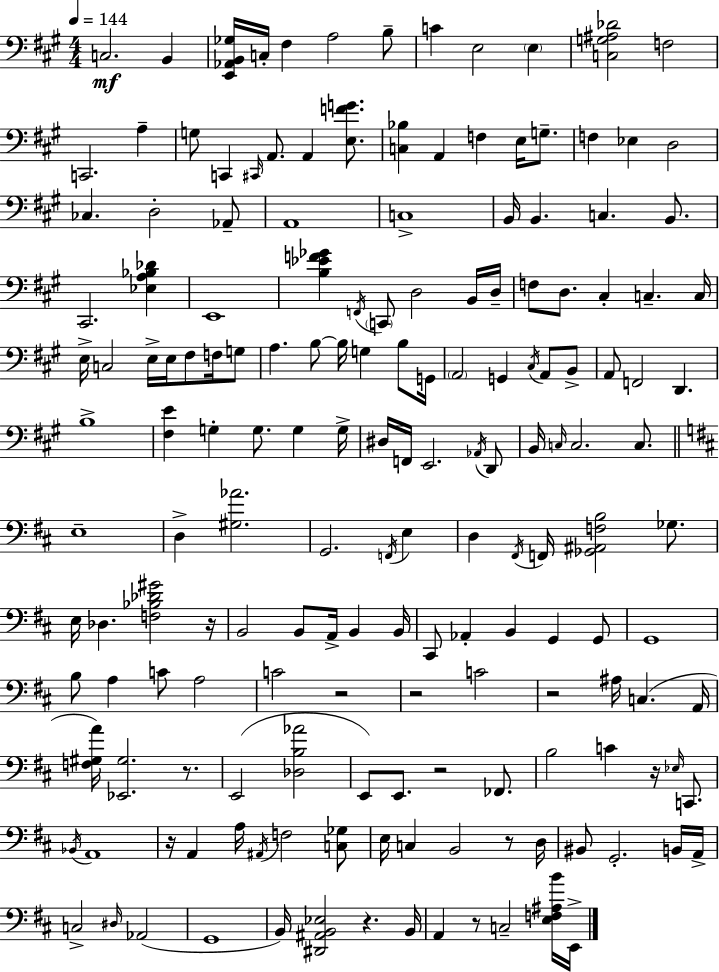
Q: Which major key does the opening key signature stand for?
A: A major